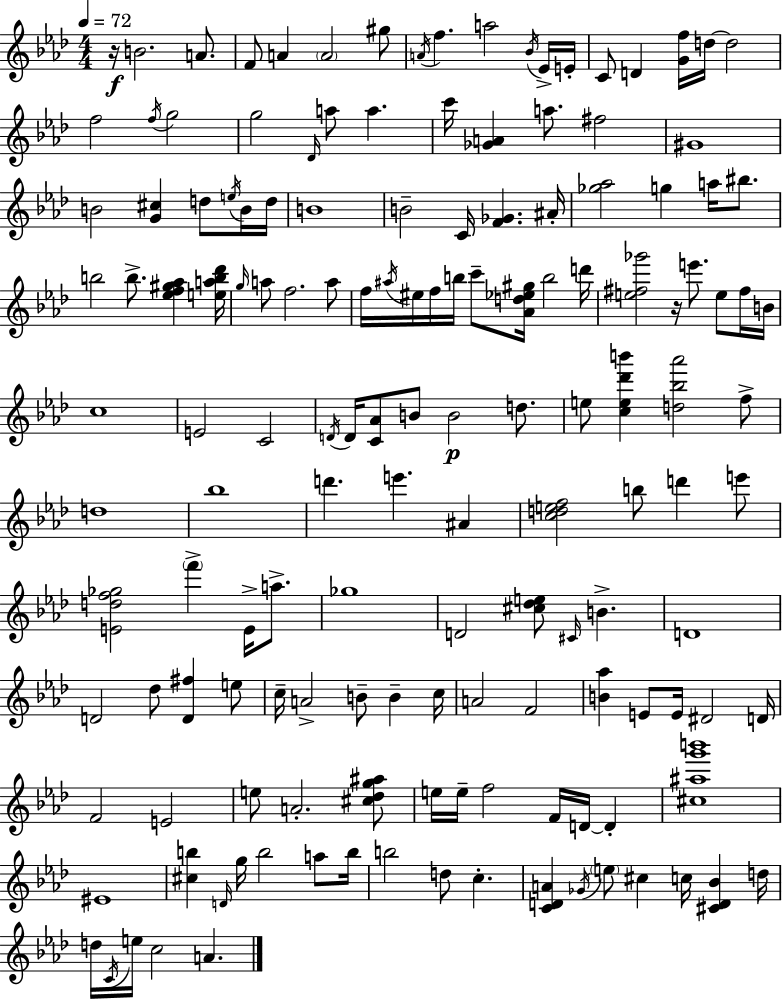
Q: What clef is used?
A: treble